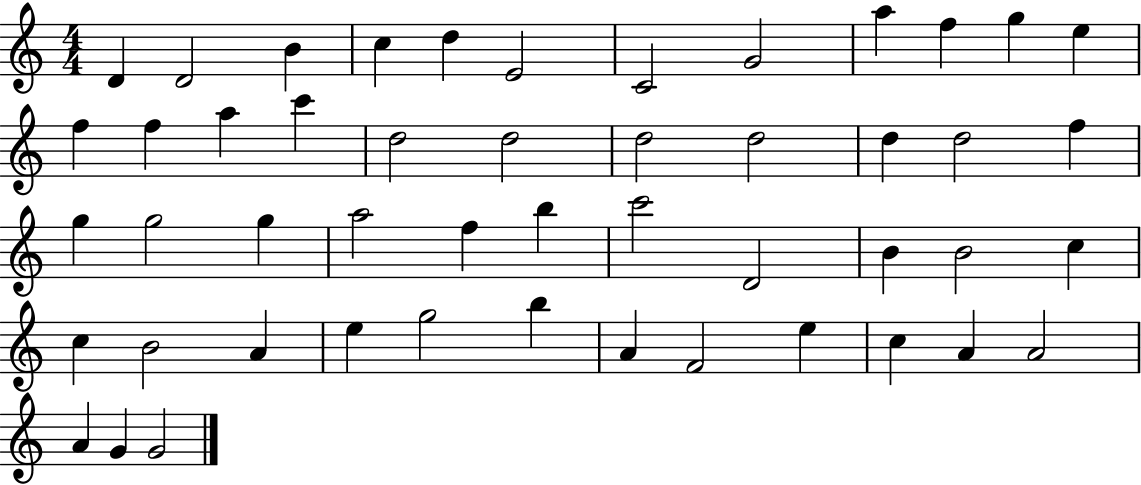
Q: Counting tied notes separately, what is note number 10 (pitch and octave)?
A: F5